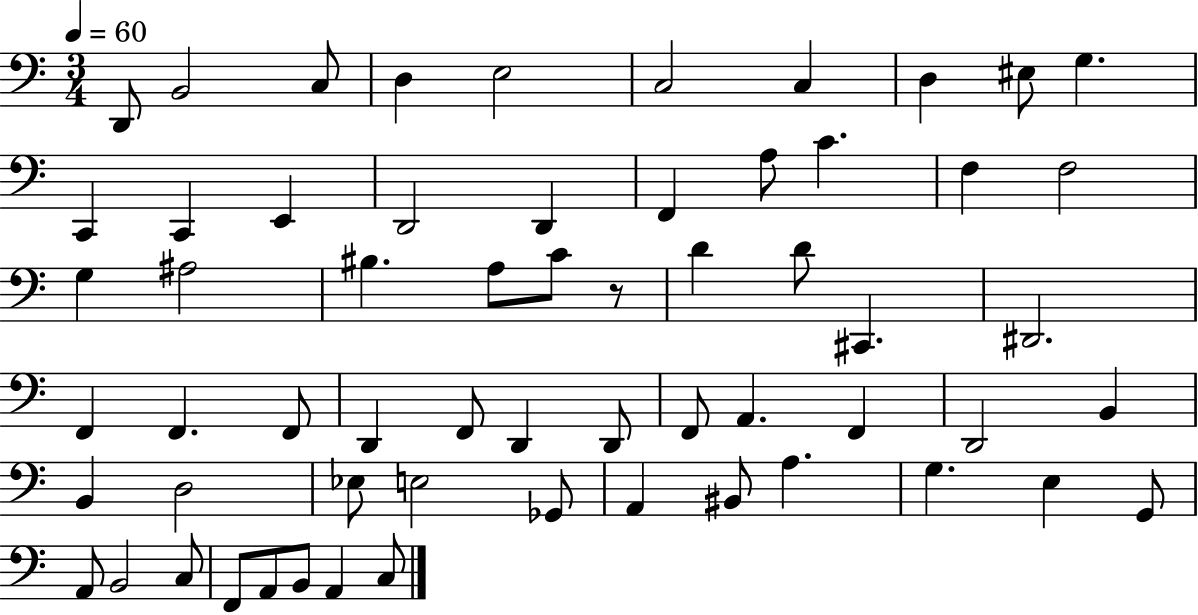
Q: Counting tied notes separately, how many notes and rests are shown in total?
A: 61